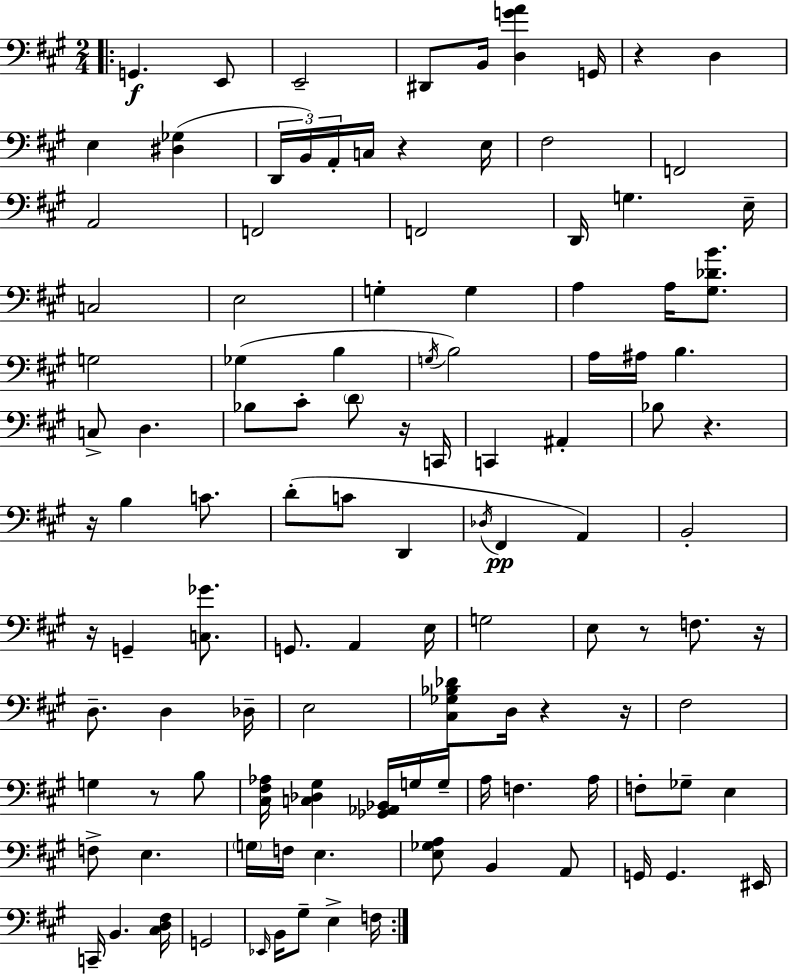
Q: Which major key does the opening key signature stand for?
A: A major